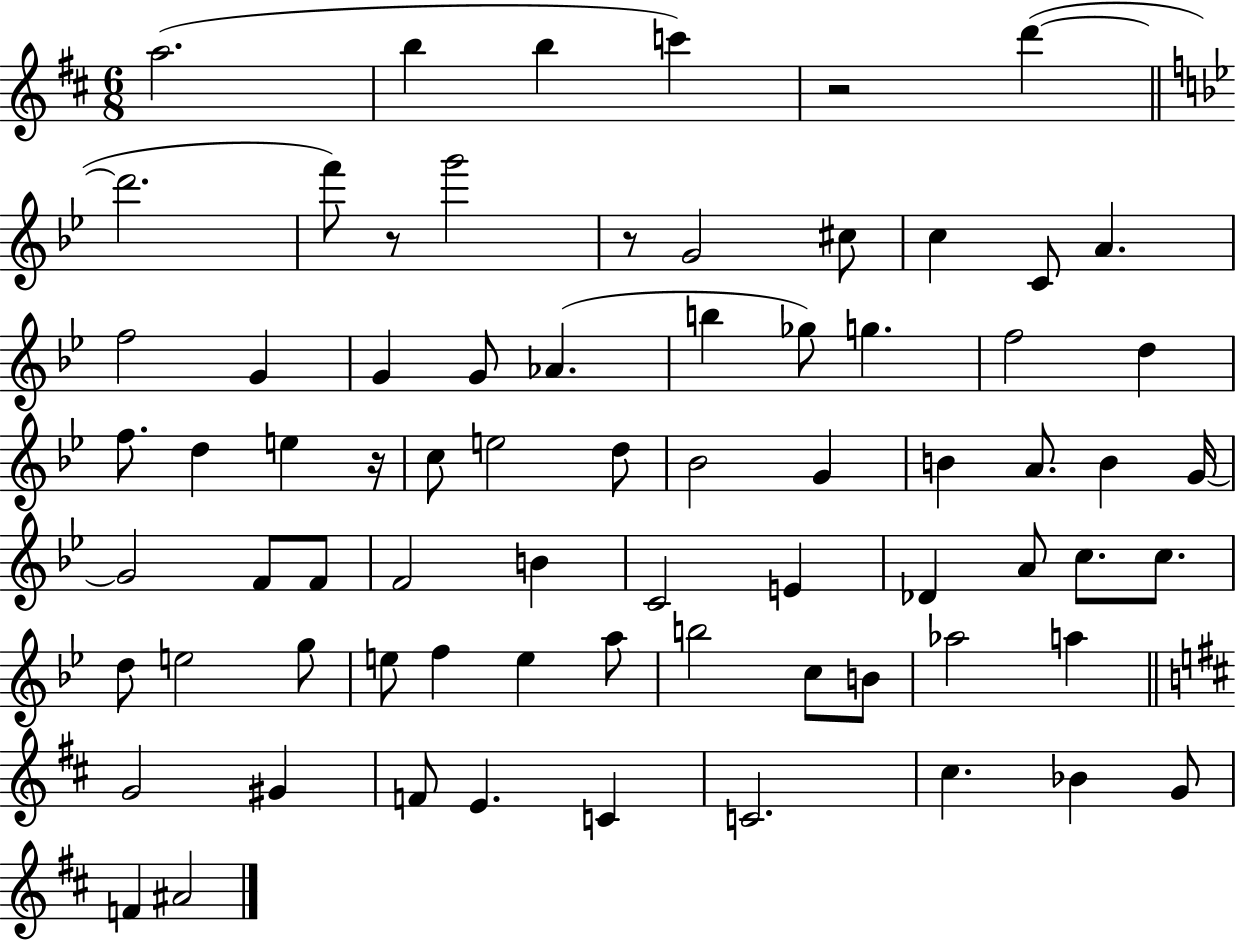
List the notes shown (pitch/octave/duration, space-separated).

A5/h. B5/q B5/q C6/q R/h D6/q D6/h. F6/e R/e G6/h R/e G4/h C#5/e C5/q C4/e A4/q. F5/h G4/q G4/q G4/e Ab4/q. B5/q Gb5/e G5/q. F5/h D5/q F5/e. D5/q E5/q R/s C5/e E5/h D5/e Bb4/h G4/q B4/q A4/e. B4/q G4/s G4/h F4/e F4/e F4/h B4/q C4/h E4/q Db4/q A4/e C5/e. C5/e. D5/e E5/h G5/e E5/e F5/q E5/q A5/e B5/h C5/e B4/e Ab5/h A5/q G4/h G#4/q F4/e E4/q. C4/q C4/h. C#5/q. Bb4/q G4/e F4/q A#4/h